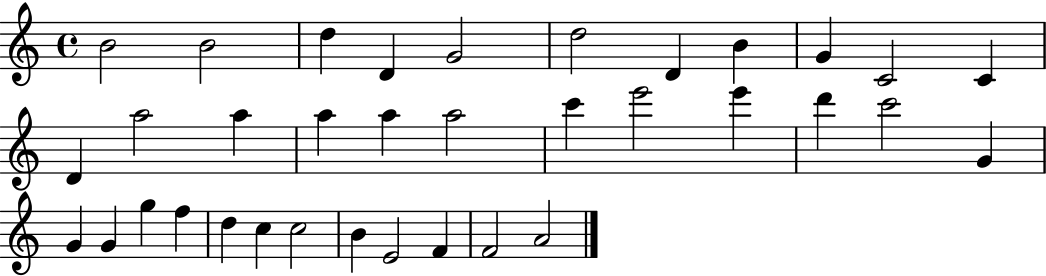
X:1
T:
M:C
L:1/8
K:C
B4 B4 | d2 D2 G4 | d4 D2 B2 | G2 C4 C2 |
D2 a4 a2 | a2 a2 a4 | c'2 e'4 e'2 | d'2 c'4 G2 |
G2 G2 g2 f2 | d2 c2 c4 | B2 E4 F2 | F4 A4 |]